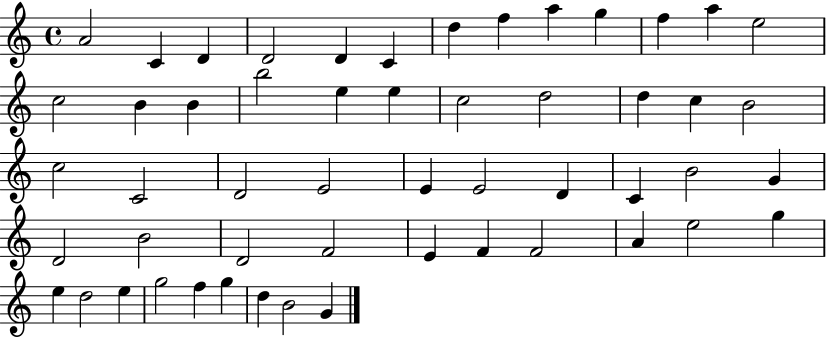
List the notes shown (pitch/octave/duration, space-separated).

A4/h C4/q D4/q D4/h D4/q C4/q D5/q F5/q A5/q G5/q F5/q A5/q E5/h C5/h B4/q B4/q B5/h E5/q E5/q C5/h D5/h D5/q C5/q B4/h C5/h C4/h D4/h E4/h E4/q E4/h D4/q C4/q B4/h G4/q D4/h B4/h D4/h F4/h E4/q F4/q F4/h A4/q E5/h G5/q E5/q D5/h E5/q G5/h F5/q G5/q D5/q B4/h G4/q